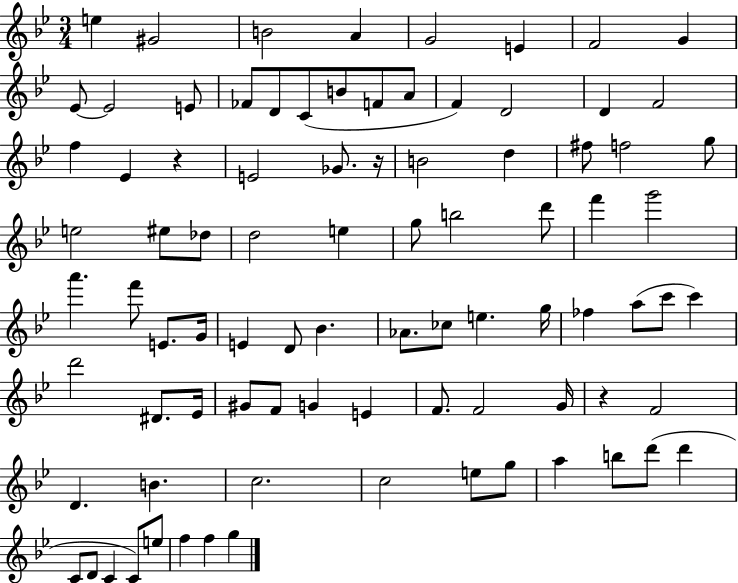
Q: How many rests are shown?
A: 3